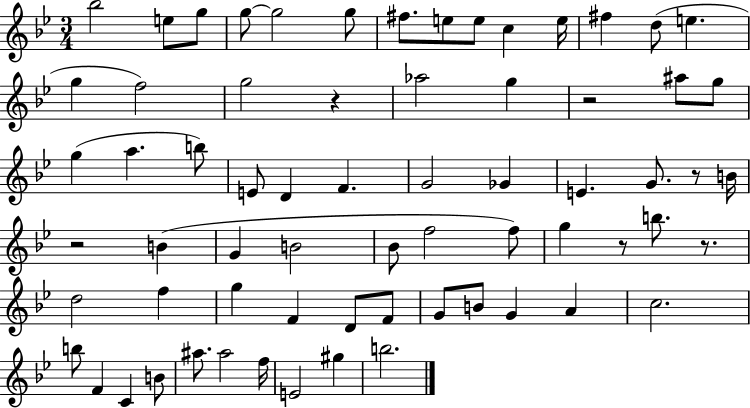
{
  \clef treble
  \numericTimeSignature
  \time 3/4
  \key bes \major
  bes''2 e''8 g''8 | g''8~ g''2 g''8 | fis''8. e''8 e''8 c''4 e''16 | fis''4 d''8( e''4. | \break g''4 f''2) | g''2 r4 | aes''2 g''4 | r2 ais''8 g''8 | \break g''4( a''4. b''8) | e'8 d'4 f'4. | g'2 ges'4 | e'4. g'8. r8 b'16 | \break r2 b'4( | g'4 b'2 | bes'8 f''2 f''8) | g''4 r8 b''8. r8. | \break d''2 f''4 | g''4 f'4 d'8 f'8 | g'8 b'8 g'4 a'4 | c''2. | \break b''8 f'4 c'4 b'8 | ais''8. ais''2 f''16 | e'2 gis''4 | b''2. | \break \bar "|."
}